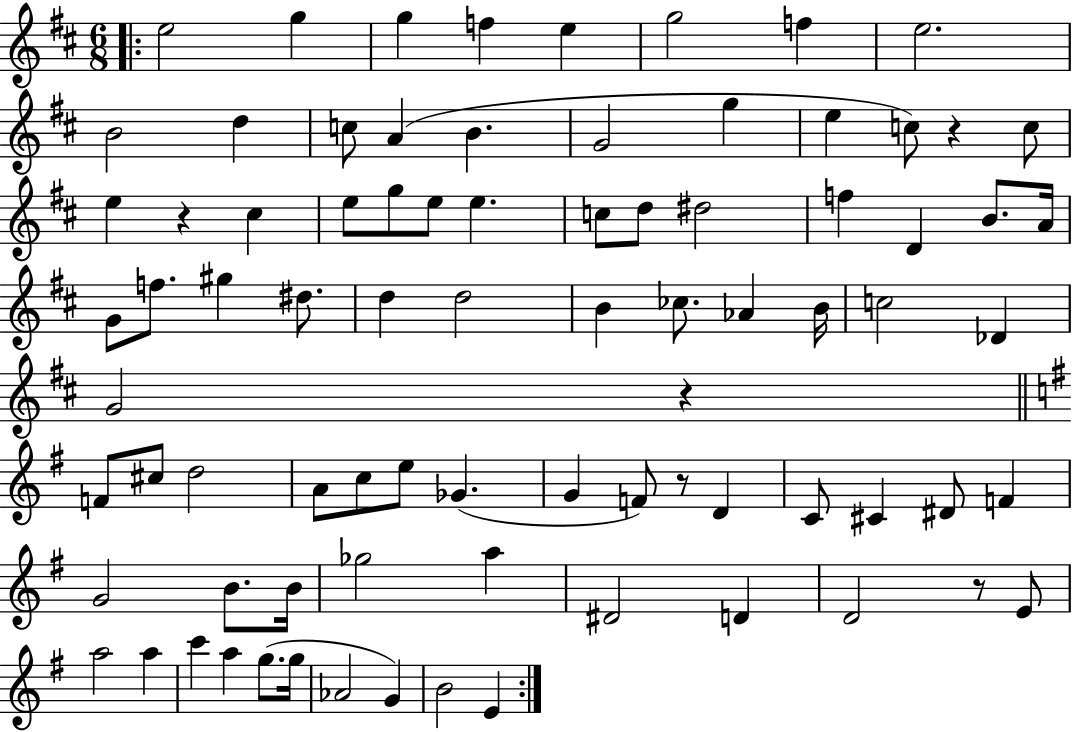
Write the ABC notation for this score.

X:1
T:
M:6/8
L:1/8
K:D
|: e4 g2 | g2 =f2 e2 | g4 =f2 | e6 |
B4 d2 | =c (A2 B3 | G4 g2 | e2 =c) z2 =c |
e2 z2 c2 | e g e e3 | =c d ^d4 | =f2 D2 B3/2 A/2 |
G =f3/2 ^g2 ^d3/2 | d2 d4 | B2 _c3/2 _A2 B/2 | =c4 _D2 |
G4 z2 ||
K:G
=F ^c d4 | A c e (_G3 | G2 =F) z D2 | C ^C2 ^D =F2 |
G4 B3/2 B/2 | _g4 a2 | ^D4 =D2 | D4 z E |
a4 a2 | c'2 a2 (g3/2 g/2 | _A4 G2) | B4 E2 :|